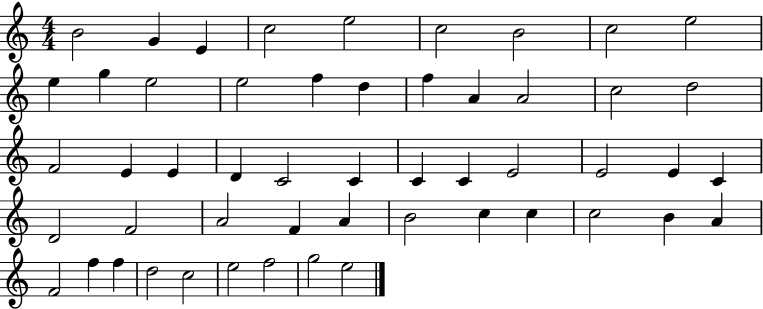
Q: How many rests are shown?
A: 0